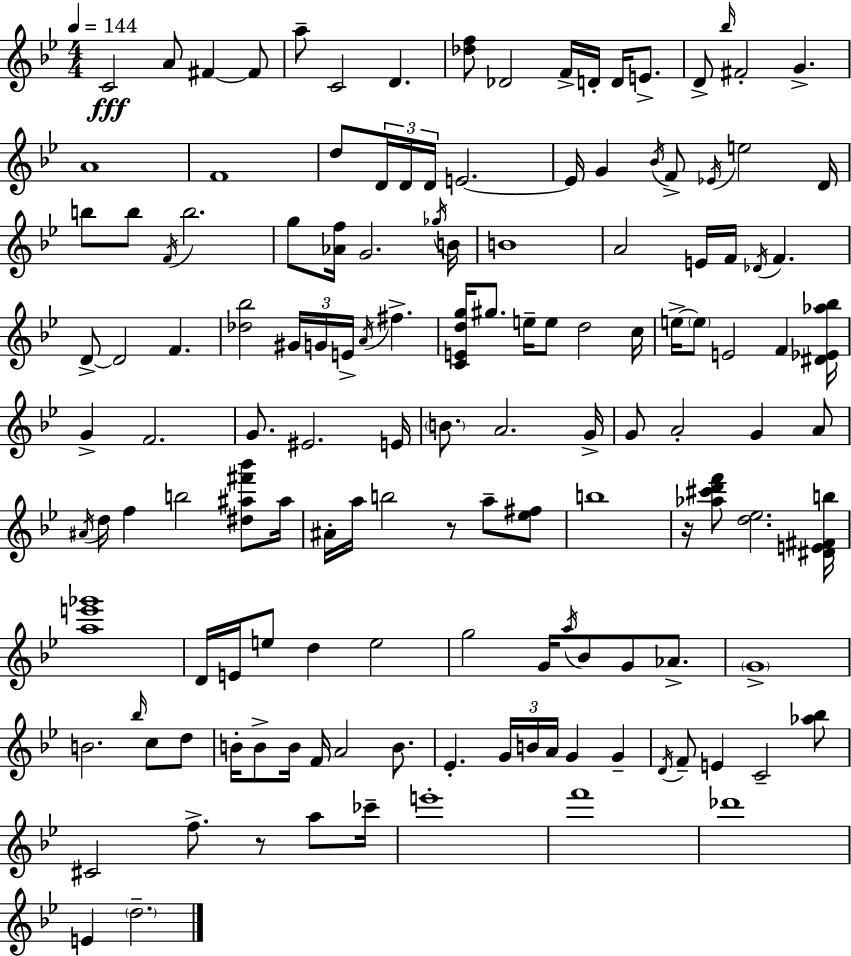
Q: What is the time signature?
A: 4/4